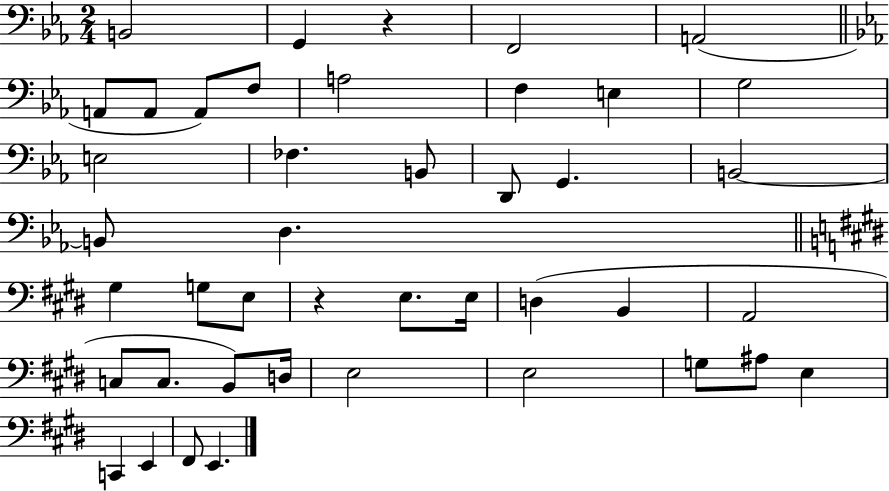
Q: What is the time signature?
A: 2/4